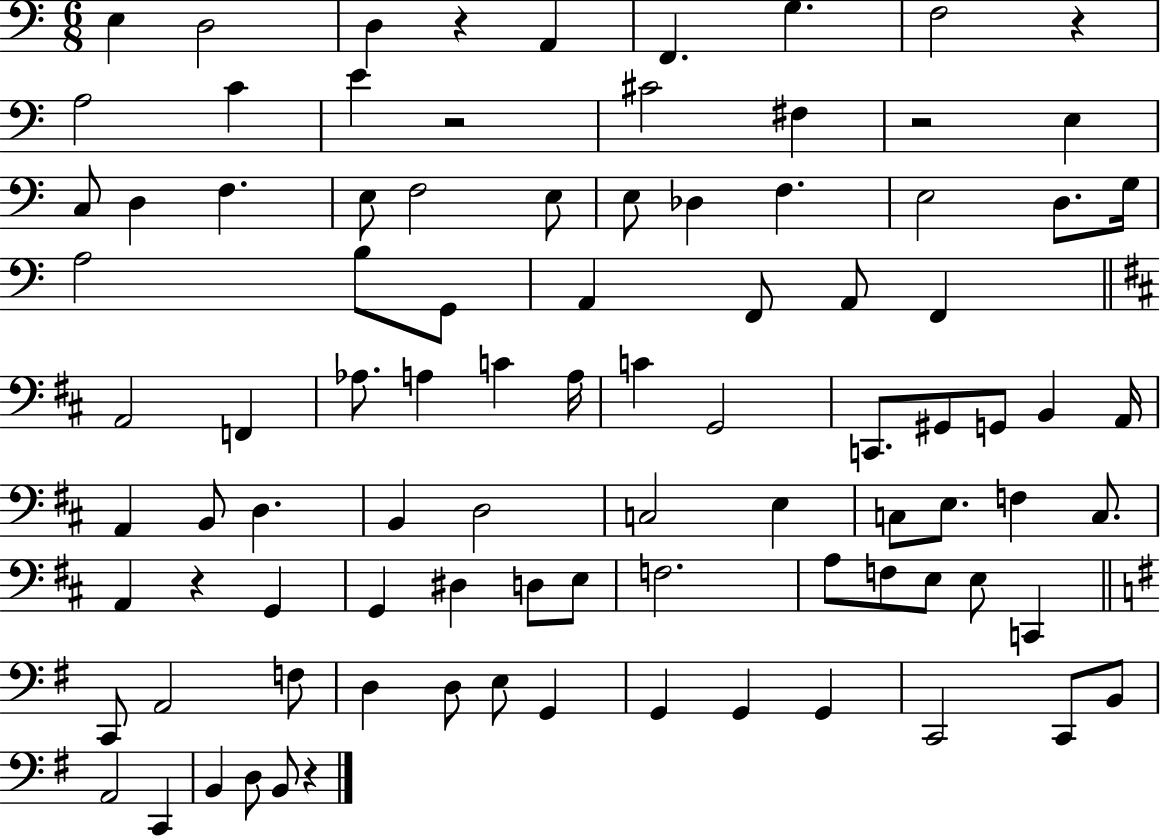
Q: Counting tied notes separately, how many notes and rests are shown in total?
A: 92